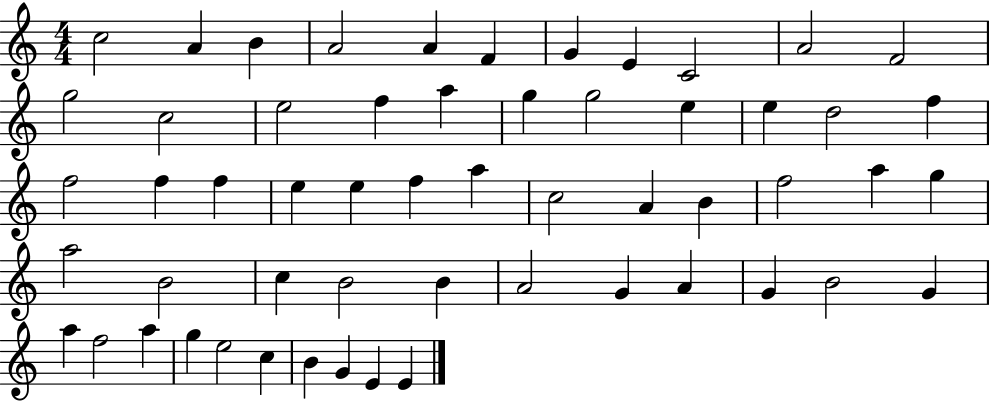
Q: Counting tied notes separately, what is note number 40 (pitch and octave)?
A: B4